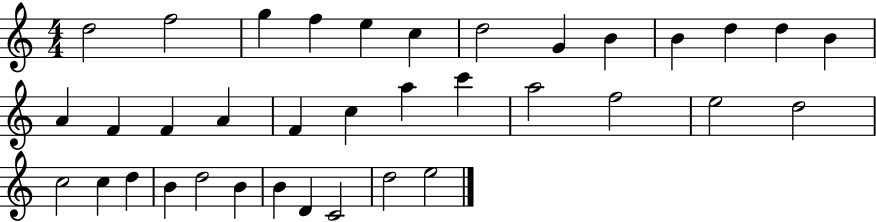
X:1
T:
M:4/4
L:1/8
K:C
d4 f4 | g2 f2 e2 c2 | d4 G2 B2 | B2 d2 d2 B2 |
A2 F2 F2 A2 | F2 c2 a2 c'2 | a4 f4 | e4 d4 |
c4 c2 d2 | B2 d4 B2 | B2 D2 C4 | d4 e4 |]